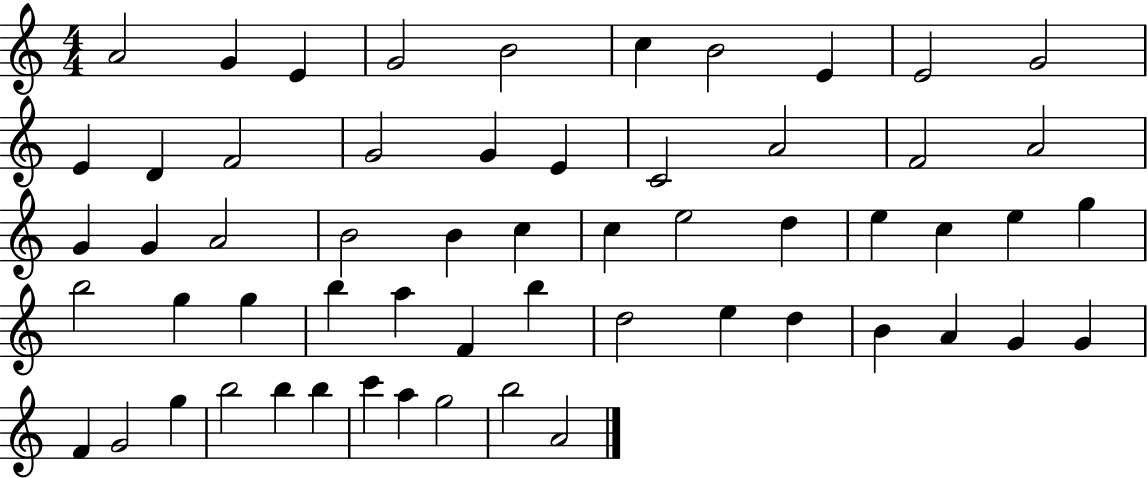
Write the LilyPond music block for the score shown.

{
  \clef treble
  \numericTimeSignature
  \time 4/4
  \key c \major
  a'2 g'4 e'4 | g'2 b'2 | c''4 b'2 e'4 | e'2 g'2 | \break e'4 d'4 f'2 | g'2 g'4 e'4 | c'2 a'2 | f'2 a'2 | \break g'4 g'4 a'2 | b'2 b'4 c''4 | c''4 e''2 d''4 | e''4 c''4 e''4 g''4 | \break b''2 g''4 g''4 | b''4 a''4 f'4 b''4 | d''2 e''4 d''4 | b'4 a'4 g'4 g'4 | \break f'4 g'2 g''4 | b''2 b''4 b''4 | c'''4 a''4 g''2 | b''2 a'2 | \break \bar "|."
}